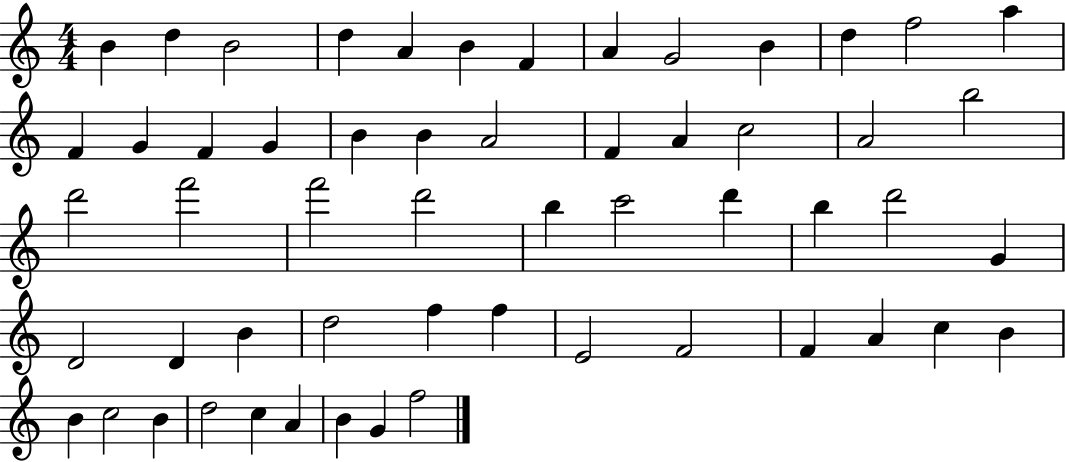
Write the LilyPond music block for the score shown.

{
  \clef treble
  \numericTimeSignature
  \time 4/4
  \key c \major
  b'4 d''4 b'2 | d''4 a'4 b'4 f'4 | a'4 g'2 b'4 | d''4 f''2 a''4 | \break f'4 g'4 f'4 g'4 | b'4 b'4 a'2 | f'4 a'4 c''2 | a'2 b''2 | \break d'''2 f'''2 | f'''2 d'''2 | b''4 c'''2 d'''4 | b''4 d'''2 g'4 | \break d'2 d'4 b'4 | d''2 f''4 f''4 | e'2 f'2 | f'4 a'4 c''4 b'4 | \break b'4 c''2 b'4 | d''2 c''4 a'4 | b'4 g'4 f''2 | \bar "|."
}